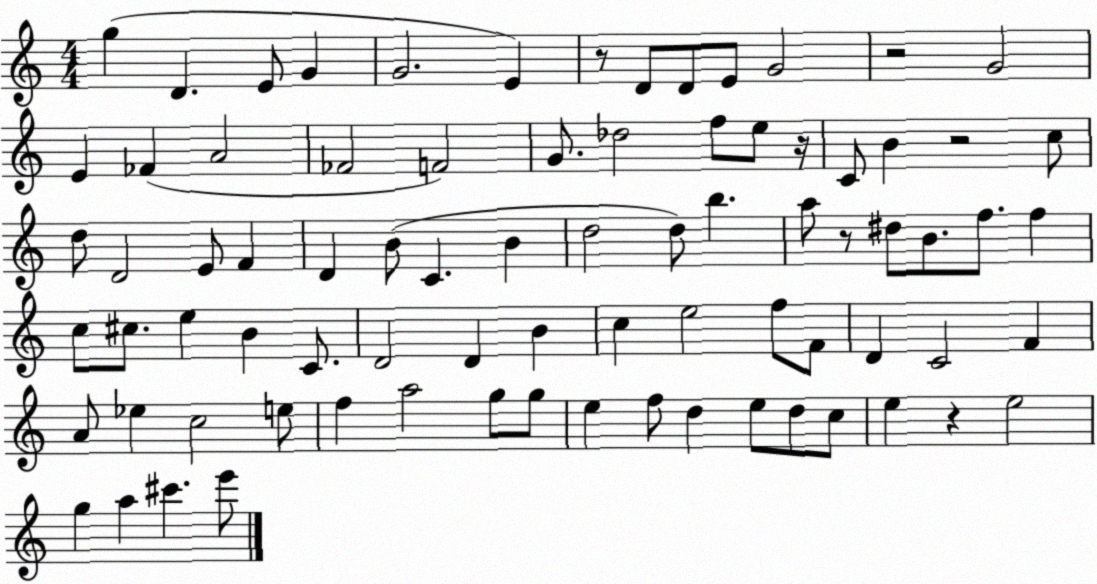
X:1
T:
M:4/4
L:1/8
K:C
(g2 D3 E G2 | G6 E2) | z D D E G4 | z4 G4 |
E2 (_F2 A4 | _F4 =F4) | G3/2 _d4 f e z/2 | C B2 z4 c |
d D4 E F2 | D2 (B C3 B2 | d4 d) b3 | a z ^d B3/2 f3/2 f2 |
c ^c3/2 e2 B2 =C3/2 | D4 D2 B2 | c2 e4 f F | D2 C4 F2 |
A _e2 c4 =e | f2 a4 g g | e2 f d2 e d c | e2 z2 e4 |
g2 a2 ^c'3 e' |]